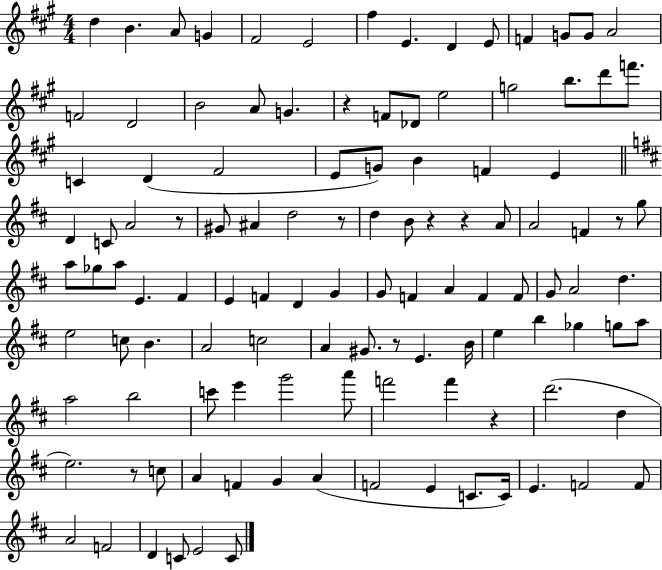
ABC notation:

X:1
T:
M:4/4
L:1/8
K:A
d2 B3 A =G2 | F4 E4 | f2 E3 D2 E | =F2 =G =G A4 |
=F4 D4 | B4 A =G3 | z2 =F _D e4 | =g4 b3/2 d' =f'3/2 |
=C2 (D2 F4 | E =G) B2 =F2 E2 ||
K:Bm
D2 =C A4 z | ^G ^A2 d4 z | d2 B z2 z2 A | A4 =F2 z g |
a _g a E3 F2 | E2 =F2 D2 G2 | G =F2 A2 =F2 =F | G A4 d3 |
e4 =c B3 | A4 =c4 | A2 ^G3/2 z E3 B/2 | e2 b2 _g2 =g a |
a4 b4 | =c' e'2 g'4 a' | =f'4 =f'2 z2 | (d'6 d2 |
e6) z =c | A2 =F2 G2 (A2 | =F4 E2 =C3/2 =C/2) | E3 =F4 =F |
A4 =F4 | D2 =C E4 =C |]